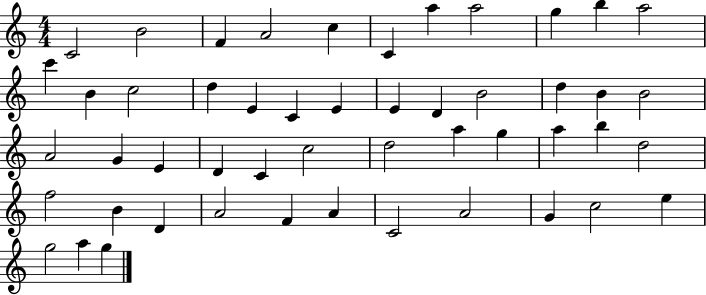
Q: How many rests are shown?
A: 0